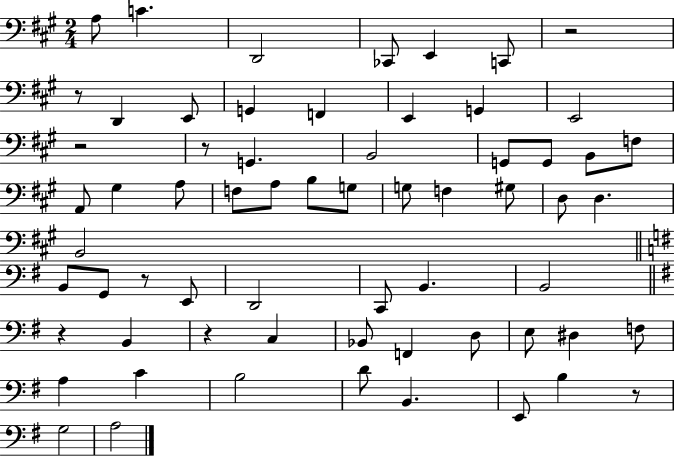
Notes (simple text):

A3/e C4/q. D2/h Cb2/e E2/q C2/e R/h R/e D2/q E2/e G2/q F2/q E2/q G2/q E2/h R/h R/e G2/q. B2/h G2/e G2/e B2/e F3/e A2/e G#3/q A3/e F3/e A3/e B3/e G3/e G3/e F3/q G#3/e D3/e D3/q. B2/h B2/e G2/e R/e E2/e D2/h C2/e B2/q. B2/h R/q B2/q R/q C3/q Bb2/e F2/q D3/e E3/e D#3/q F3/e A3/q C4/q B3/h D4/e B2/q. E2/e B3/q R/e G3/h A3/h